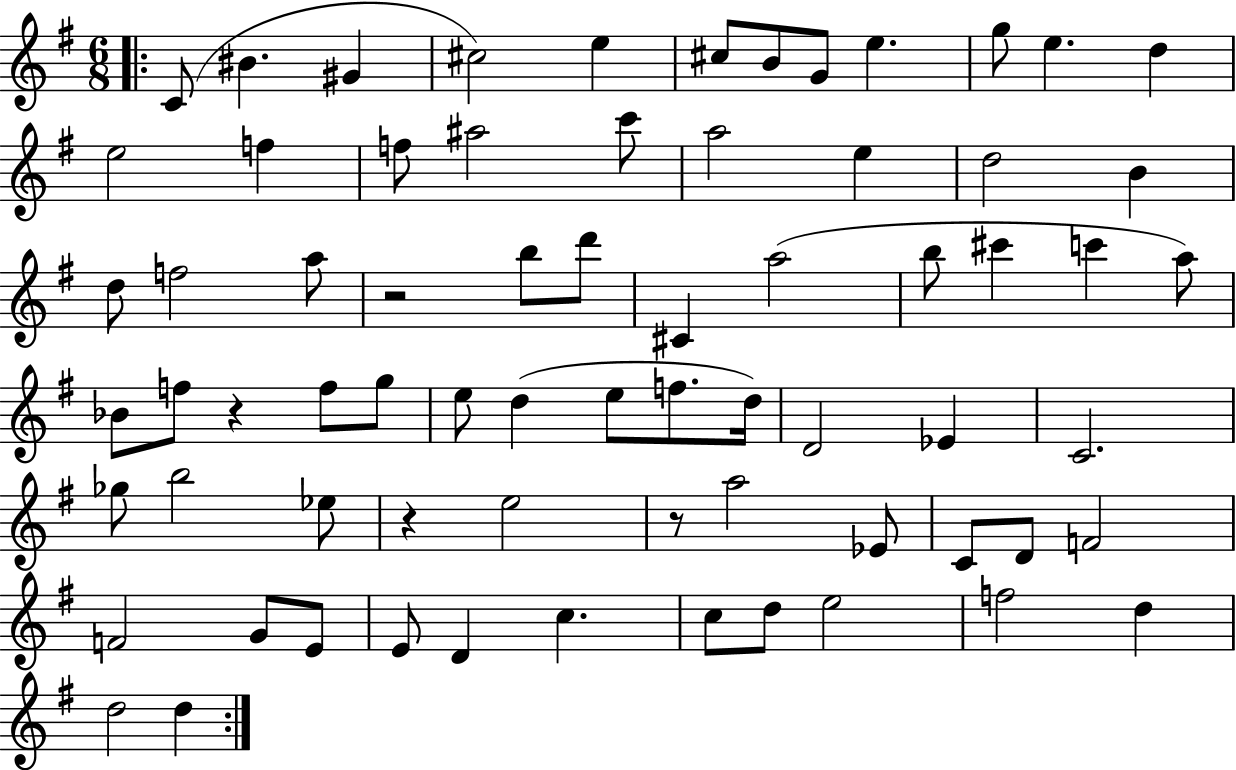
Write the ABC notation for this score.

X:1
T:
M:6/8
L:1/8
K:G
|: (C ^B3 ^G2 | ^c4) e2 | ^c B G e3 | g e3 d2 |
e4 =f2 | =f ^a4 c' | a4 e2 | d4 B2 |
d =f4 a | z4 b d' | ^C2 (a4 | b ^c'2 =c'2 a) |
_B =f z2 =f g | e (d2 e =f3/2 d/2) | D4 _E2 | C6 |
_g b4 _e | z2 e4 | z a4 _E | C D =F4 |
=F4 G E | E D2 c3 | c d e4 | =f4 d2 |
d4 d2 :|